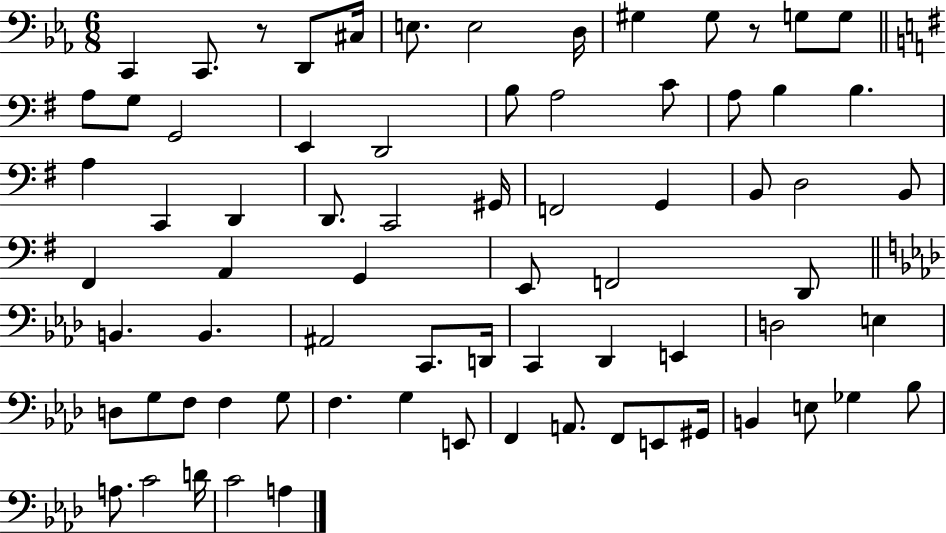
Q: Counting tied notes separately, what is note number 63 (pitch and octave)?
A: B2